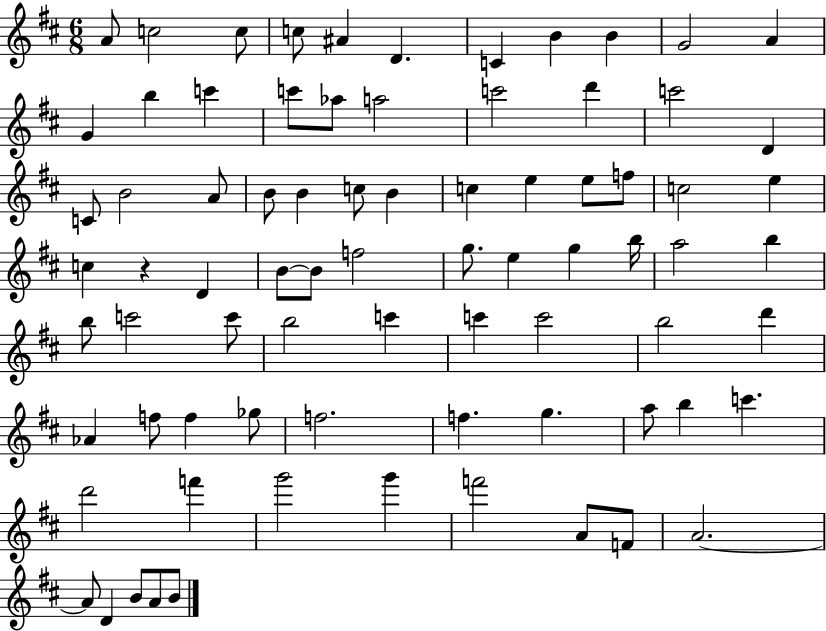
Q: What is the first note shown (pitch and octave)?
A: A4